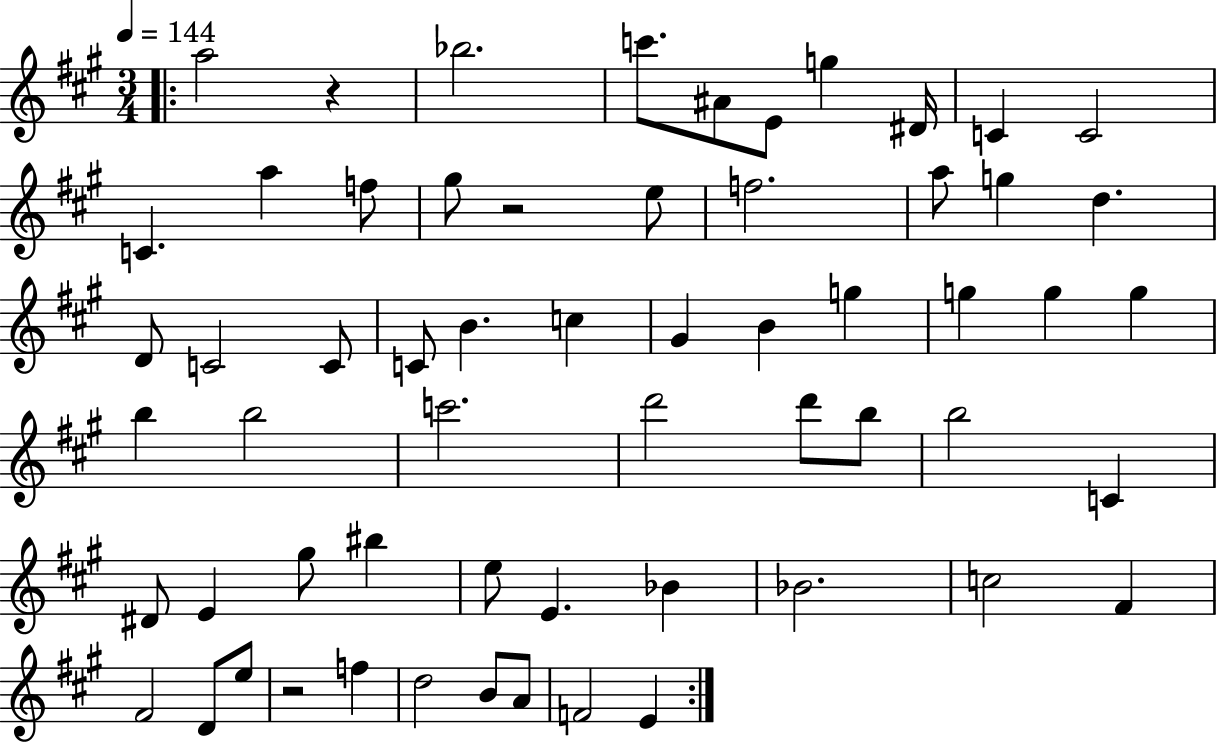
X:1
T:
M:3/4
L:1/8
Q:1/4=144
K:A
|: a4 z2 | _b6 | =c'3/2 ^A E =g2 ^D/2 | =C2 =C4 |
=C3 a2 =f | g z4 e | =f6 | a =g2 d3 |
D =C4 =C | =C B3 =c2 | G2 B2 =g2 | =g2 =g2 =g2 |
b2 b4 | =c'6 | d'4 d' b | b4 =C2 |
^D E2 g ^b2 | e E3 _B2 | _B6 | =c4 F2 |
F4 D e | z4 =f2 | d4 B A | =F4 E2 :|